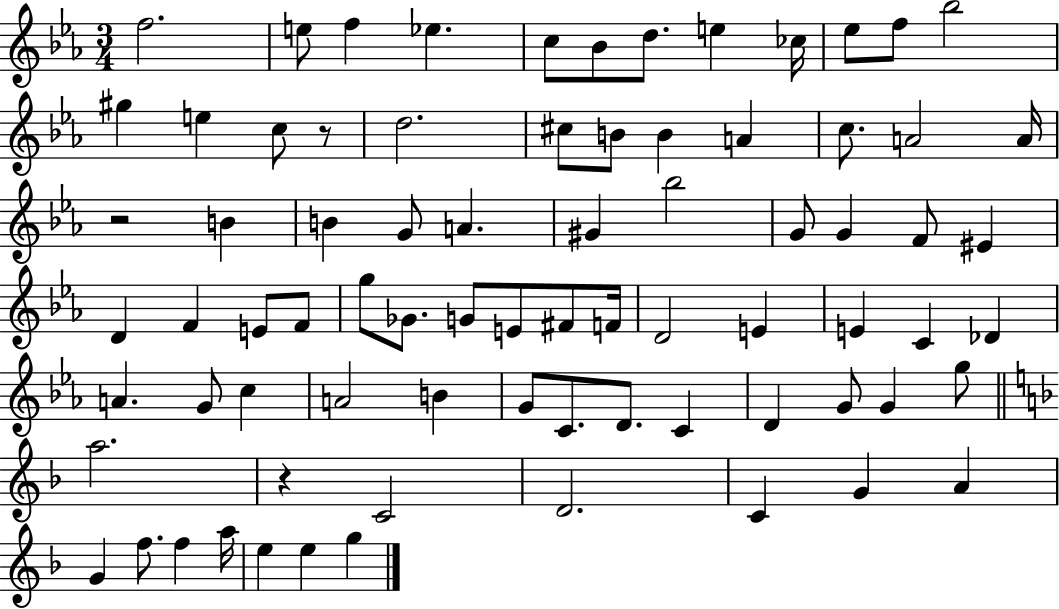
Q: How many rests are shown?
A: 3